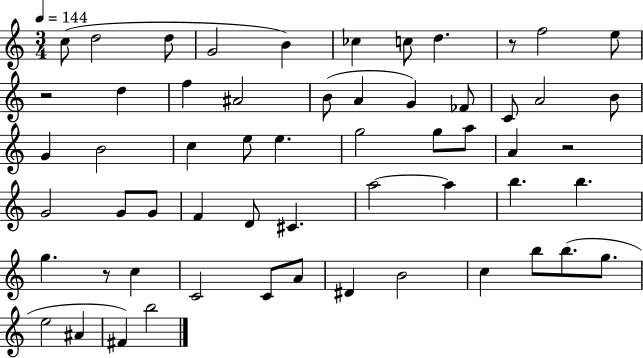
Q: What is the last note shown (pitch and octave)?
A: B5